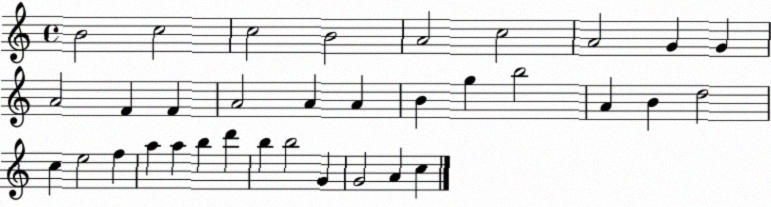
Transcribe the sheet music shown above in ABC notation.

X:1
T:
M:C
L:1/8
K:C
B4 c4 | c4 B4 | A4 c4 | A4 G2 G2 |
A4 F2 F2 | A4 A2 A2 | B2 g2 b4 | A2 B2 d4 |
c2 e4 f2 | a2 a2 b2 d'2 | b2 b4 G2 | G4 A2 c2 |]